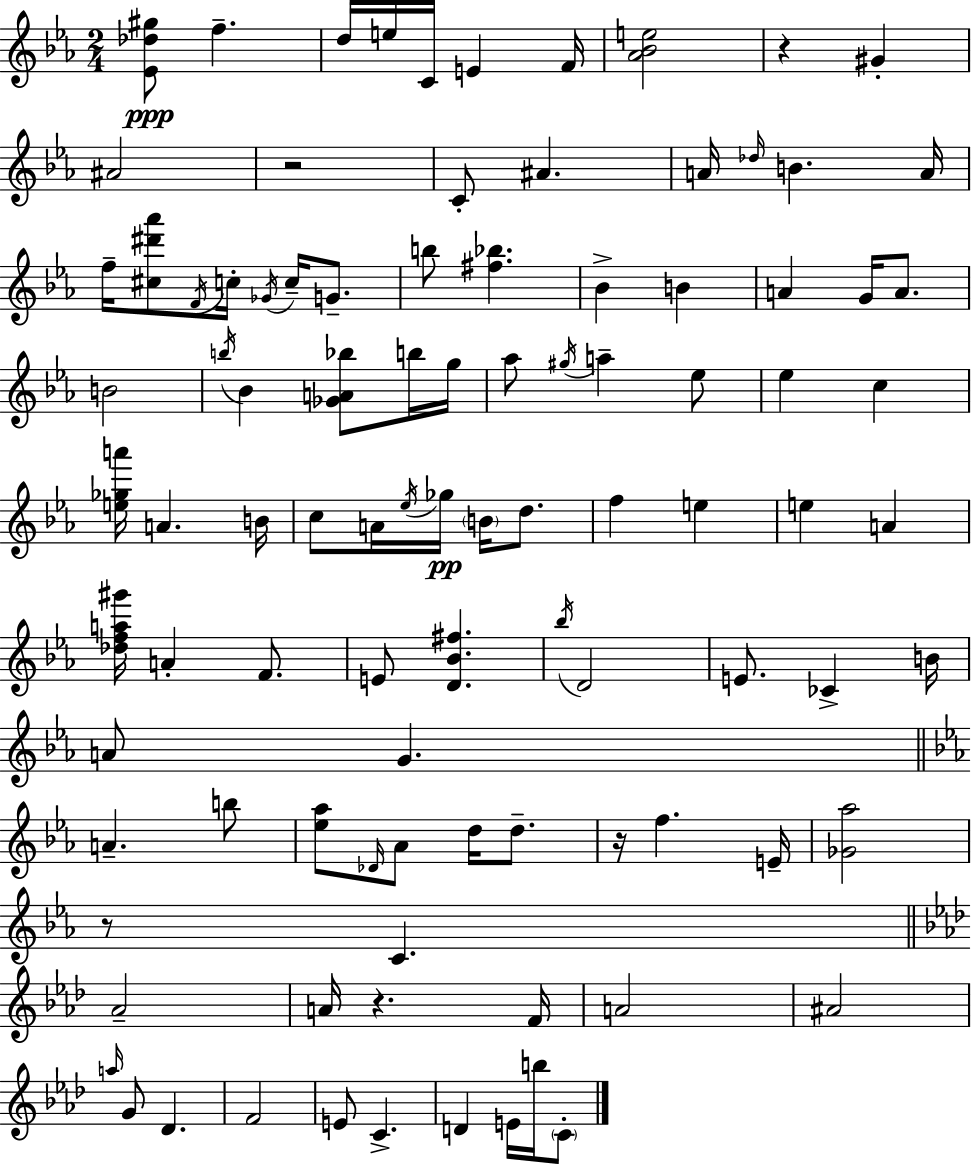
X:1
T:
M:2/4
L:1/8
K:Cm
!ppp![E_d^g] !tenuto!f3 | d/2 =e/2 C/2 =E2 F/2 | [AB=e]4 | z2 .^G2 |
^A4 | z4 | .C ^A3 | =A/2 {_d/2} =B3 =A/2 |
!tenuto!f/2 [^c^d'a'] {/F/2} .=c/2 {/_G/2} !tenuto!=c/2 !tenuto!=G3/2 | =b [^f_b]3 | !accent!B2 =B2 | =A2 G/2 =A3/2 |
=B4 | {/=b/2} _B2 [_G=A_b] =b/2 =g/2 | a {/^g/2} !tenuto!=a2 e | e2 c2 |
[=e_g=a']/2 =A3 =B/2 | c =A/2 {/e/2} !pp!_g/2 =B/2 d3/2 | f2 =e2 | =e2 =A2 |
[_df=a^g']/2 .=A2 F3/2 | =E [DB^f]3 | {/b/2} D4 | =E3/2 !accent!_C2 =B/2 |
=A G3 ||
K:Cm
!tenuto!=A3 =b | [ea] {_D/2} A =d/2 !tenuto!=d3/2 | z/2 f3 !tenuto!=E/2 | [_Ga]4 |
z C3 ||
K:Ab
!tenuto!A4 | =A/2 z3 F/2 | =A4 | ^A4 |
{=a/2} G D3 | F4 | =E !accent!C3 | =D2 =E/2 =b/2 .C |]